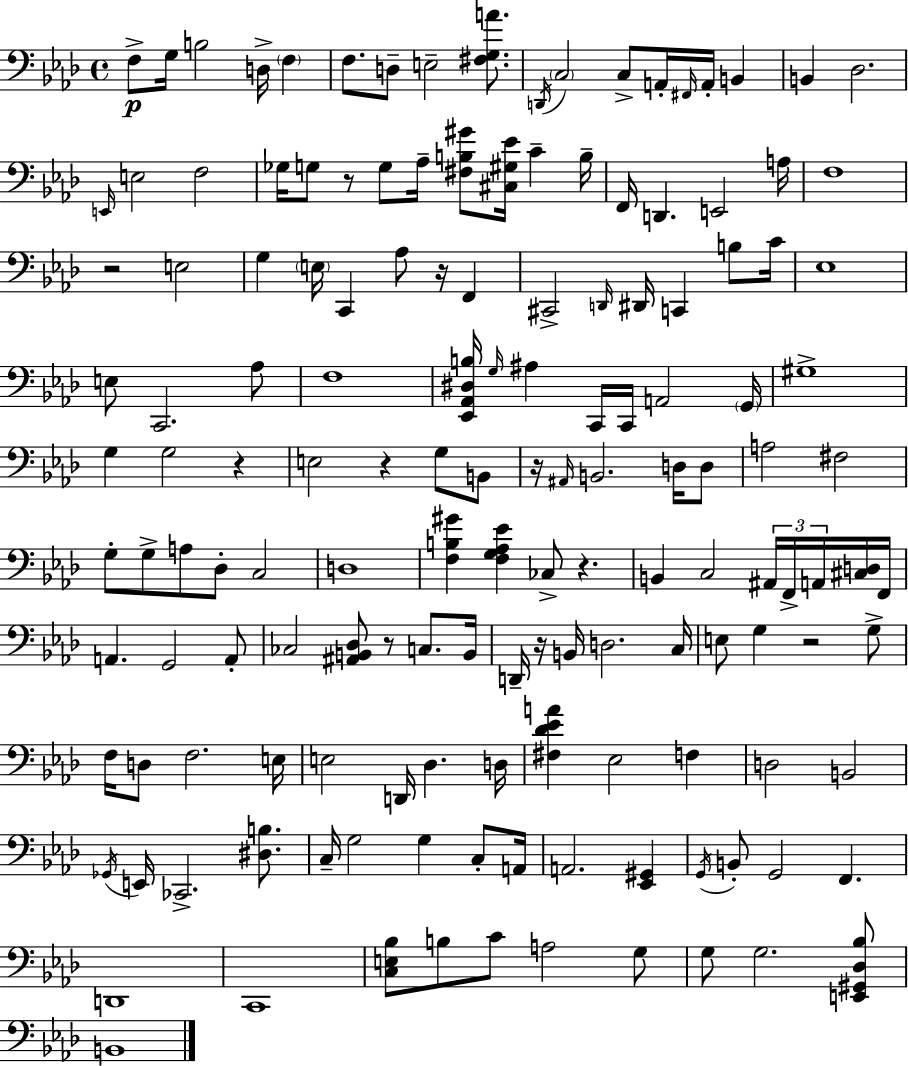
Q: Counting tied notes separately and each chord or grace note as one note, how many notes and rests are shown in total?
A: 149